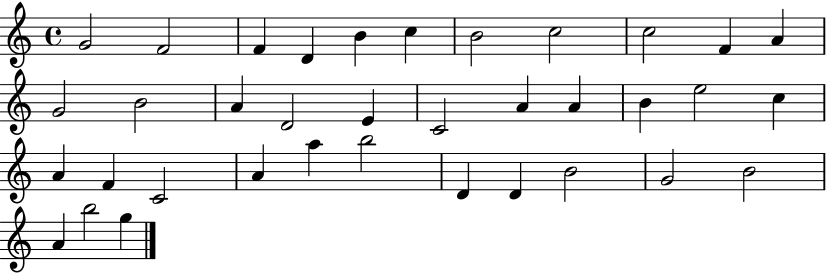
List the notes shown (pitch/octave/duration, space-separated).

G4/h F4/h F4/q D4/q B4/q C5/q B4/h C5/h C5/h F4/q A4/q G4/h B4/h A4/q D4/h E4/q C4/h A4/q A4/q B4/q E5/h C5/q A4/q F4/q C4/h A4/q A5/q B5/h D4/q D4/q B4/h G4/h B4/h A4/q B5/h G5/q